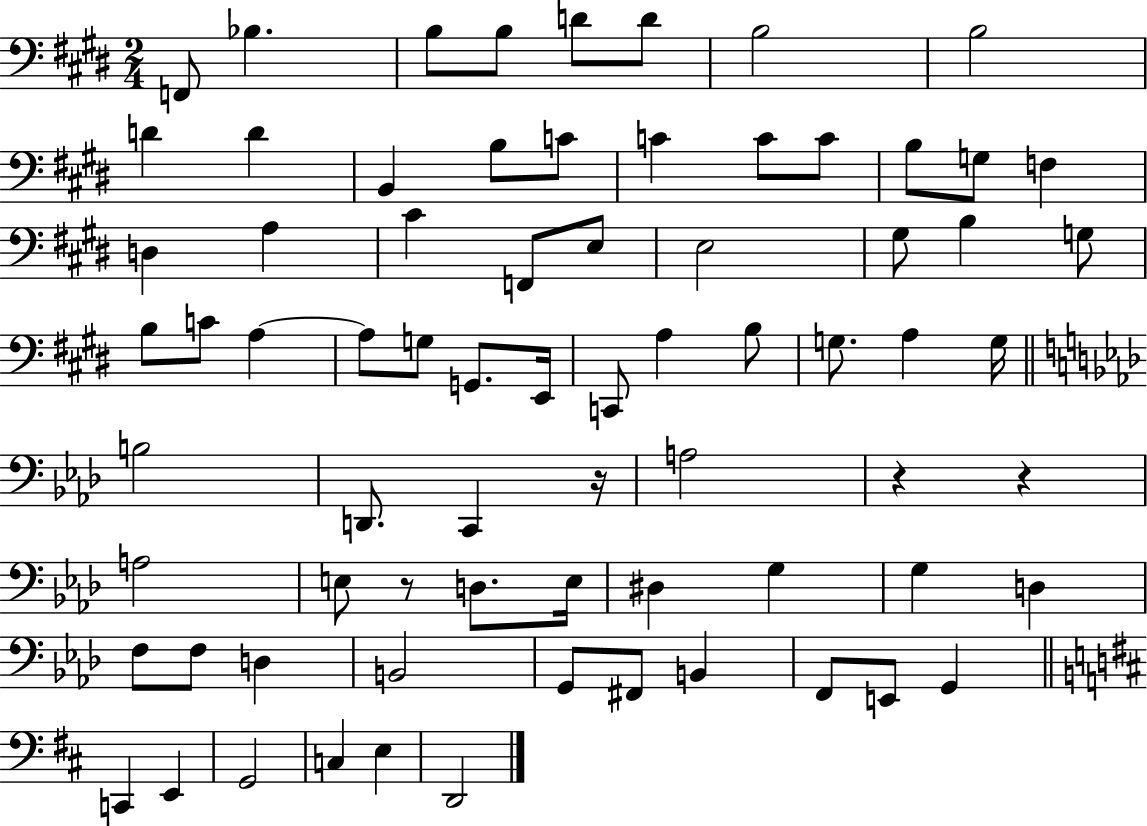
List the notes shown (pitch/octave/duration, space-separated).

F2/e Bb3/q. B3/e B3/e D4/e D4/e B3/h B3/h D4/q D4/q B2/q B3/e C4/e C4/q C4/e C4/e B3/e G3/e F3/q D3/q A3/q C#4/q F2/e E3/e E3/h G#3/e B3/q G3/e B3/e C4/e A3/q A3/e G3/e G2/e. E2/s C2/e A3/q B3/e G3/e. A3/q G3/s B3/h D2/e. C2/q R/s A3/h R/q R/q A3/h E3/e R/e D3/e. E3/s D#3/q G3/q G3/q D3/q F3/e F3/e D3/q B2/h G2/e F#2/e B2/q F2/e E2/e G2/q C2/q E2/q G2/h C3/q E3/q D2/h